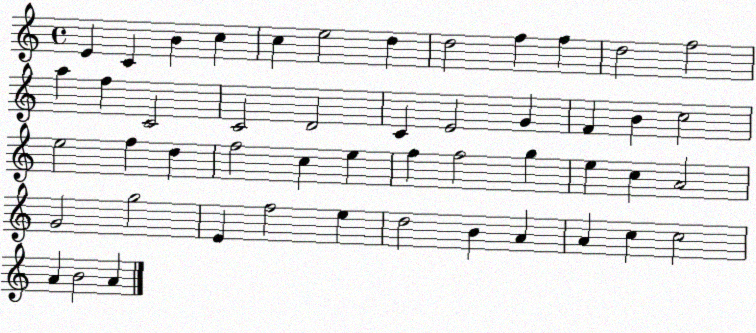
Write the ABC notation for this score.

X:1
T:
M:C
L:1/8
K:C
E2 C2 B2 c2 | c2 e4 d2 | d4 f2 f2 | d4 f4 |
a2 f2 C4 | C4 D4 | C2 E4 G2 | F2 B2 c4 |
e4 f2 d2 | f4 c2 e2 | f2 f4 g2 | e2 c2 A4 |
G4 g4 | E2 f4 e2 | d4 B2 A2 | A2 c2 c4 |
A2 B4 A2 |]